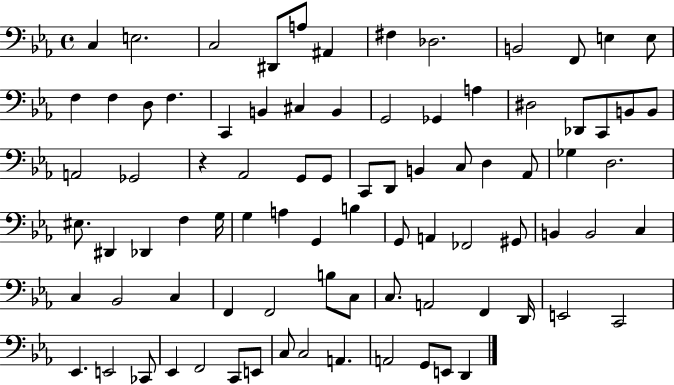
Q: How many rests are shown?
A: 1